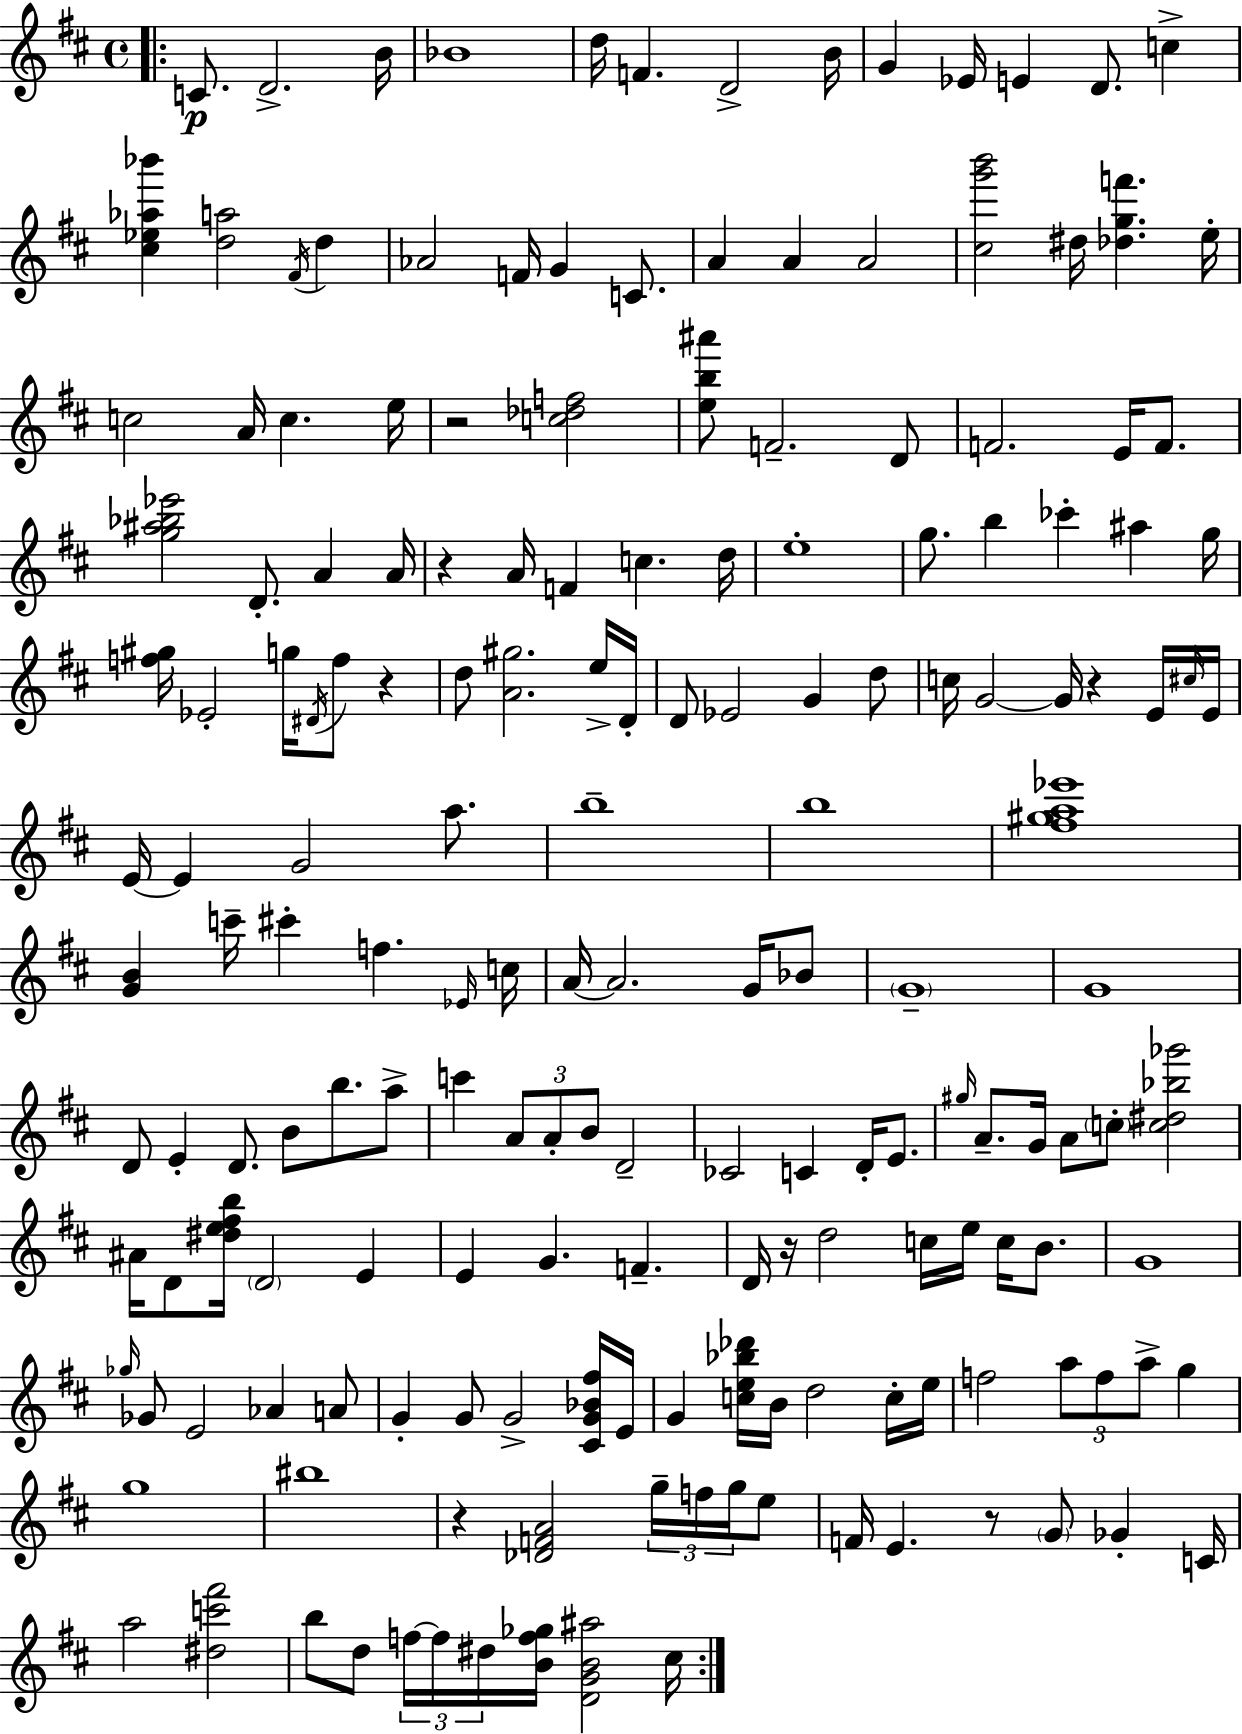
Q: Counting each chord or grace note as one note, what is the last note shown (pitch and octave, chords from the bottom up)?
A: C#5